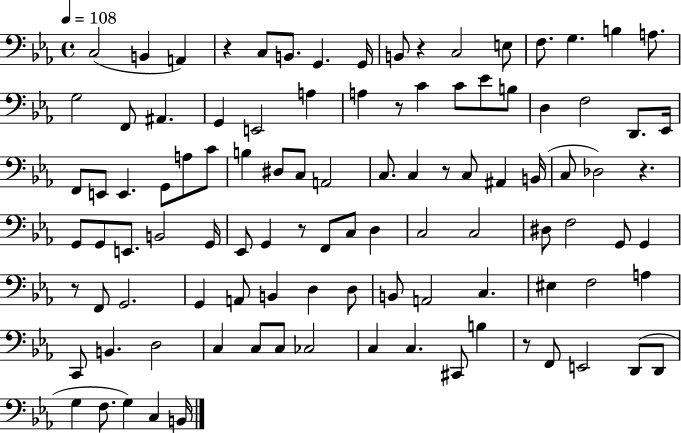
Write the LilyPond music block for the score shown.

{
  \clef bass
  \time 4/4
  \defaultTimeSignature
  \key ees \major
  \tempo 4 = 108
  c2( b,4 a,4) | r4 c8 b,8. g,4. g,16 | b,8 r4 c2 e8 | f8. g4. b4 a8. | \break g2 f,8 ais,4. | g,4 e,2 a4 | a4 r8 c'4 c'8 ees'8 b8 | d4 f2 d,8. ees,16 | \break f,8 e,8 e,4. g,8 a8 c'8 | b4 dis8 c8 a,2 | c8. c4 r8 c8 ais,4 b,16( | c8 des2) r4. | \break g,8 g,8 e,8. b,2 g,16 | ees,8 g,4 r8 f,8 c8 d4 | c2 c2 | dis8 f2 g,8 g,4 | \break r8 f,8 g,2. | g,4 a,8 b,4 d4 d8 | b,8 a,2 c4. | eis4 f2 a4 | \break c,8 b,4. d2 | c4 c8 c8 ces2 | c4 c4. cis,8 b4 | r8 f,8 e,2 d,8( d,8 | \break g4 f8. g4) c4 b,16 | \bar "|."
}